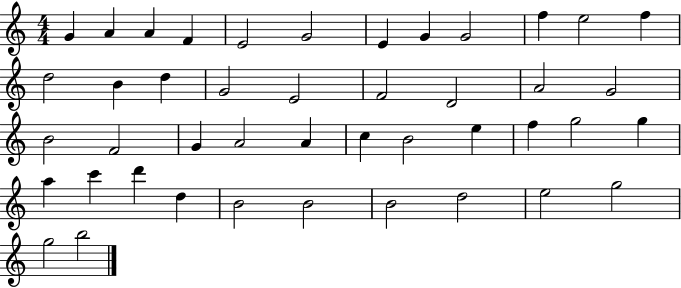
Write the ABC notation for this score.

X:1
T:
M:4/4
L:1/8
K:C
G2 A2 A2 F2 | E4 G4 | E2 G2 G4 | f2 e4 f2 |
d4 B2 d2 | G4 E4 | F4 D4 | A4 G4 |
B4 F4 | G2 A4 A2 | c2 B4 e2 | f2 g4 g2 |
a2 c'2 d'2 d2 | B4 B4 | B4 d4 | e4 g4 |
g4 b4 |]